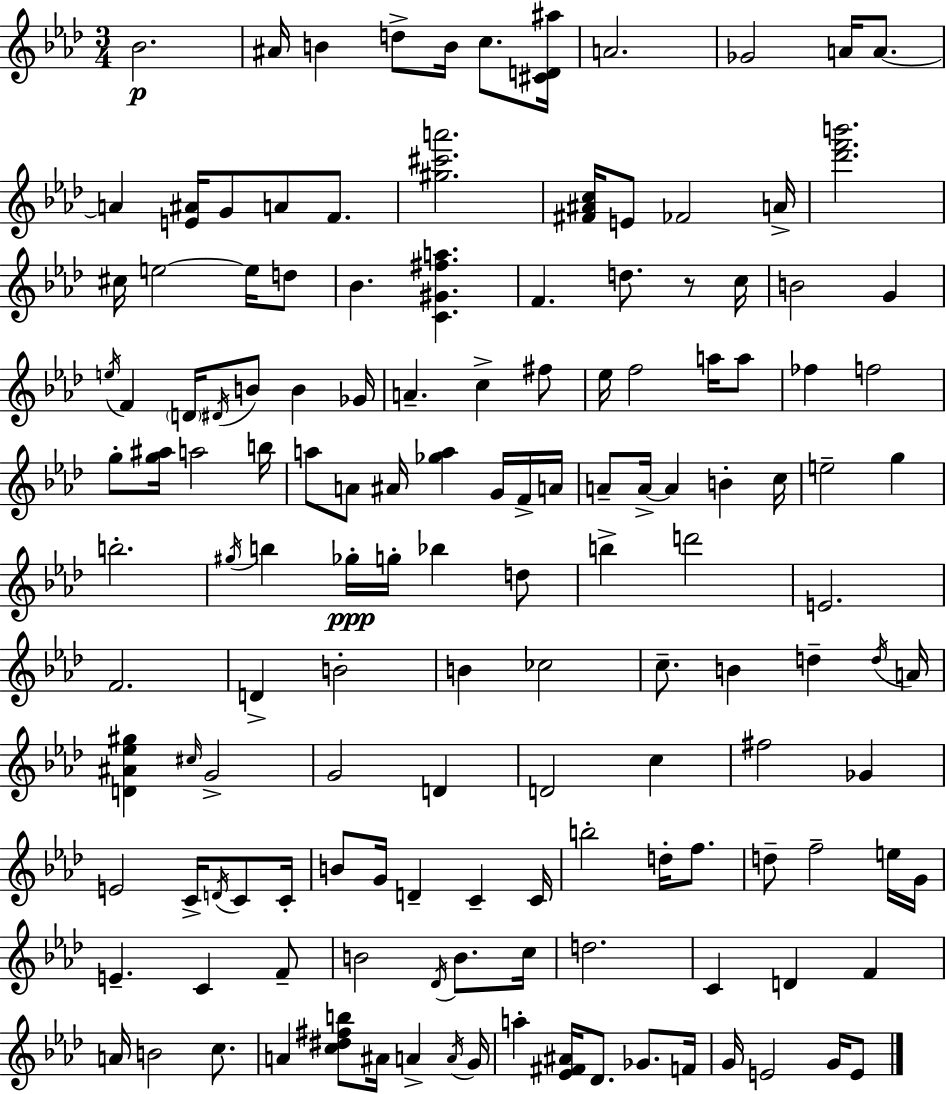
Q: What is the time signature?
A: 3/4